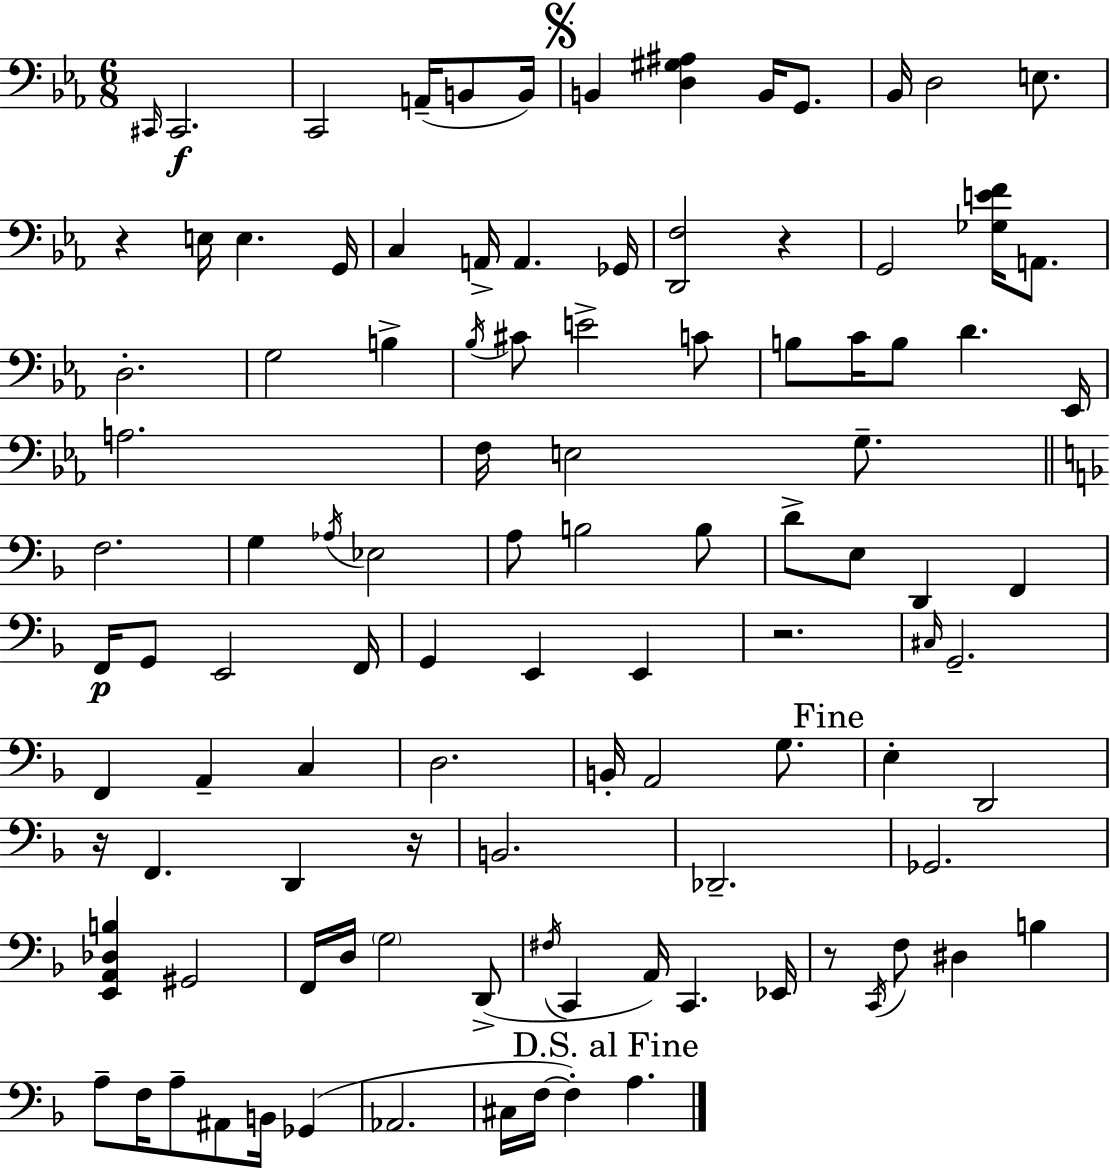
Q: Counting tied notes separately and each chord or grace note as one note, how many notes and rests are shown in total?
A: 106